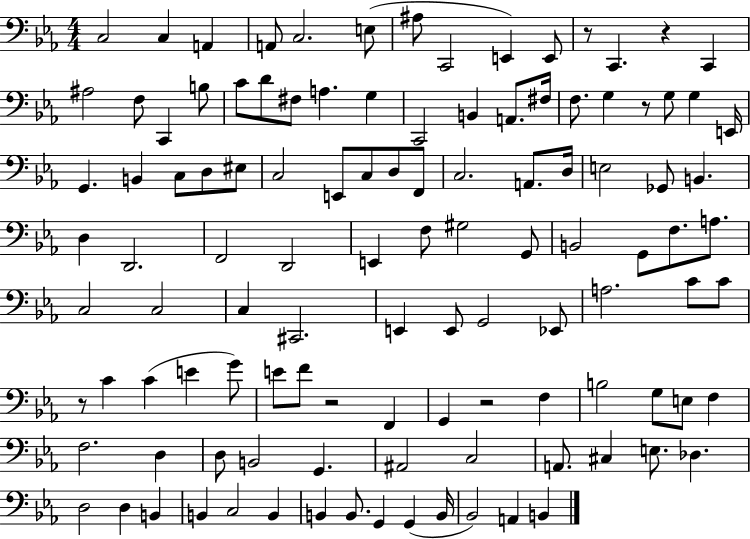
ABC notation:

X:1
T:
M:4/4
L:1/8
K:Eb clef=bass
C,4 C,2 =A,,2 | =A,, C,6 (=E, | ^A, C,,4 =E,,2) =E,, | z C,,3 z2 C,,2 |
^A,4 F, C,,2 =B, | C D ^F, =A,3 G,2 | C,,4 =B,,2 =A,,3/2 ^F,/2 | F,3/2 G,2 z G, G,2 =E,,/2 |
G,,3 =B,,2 C, D, ^E, | C,4 =E,, C, D, F,, | C,6 =A,,3/2 D,/2 | =E,4 _G,, =B,,3 |
D,2 D,,6 | F,,4 D,,4 | =E,,2 F, ^G,4 =G,, | =B,,4 G,, F,3/2 =A,3/2 |
C,4 C,4 | C,2 ^C,,6 | =E,,2 =E,, G,,4 _E,, | =A,6 C C |
z C2 (C2 =E2 G) | =E F z4 F,,2 | G,,2 z4 F,2 | =B,4 G, =E, F,2 |
F,6 D,2 | D, =B,,4 G,,3 | ^A,,4 C,4 | =A,,3/2 ^C,2 =E,3/2 _D,3 |
D,4 D,2 =B,,2 | =B,,2 C,4 =B,,2 | =B,,2 =B,,3/2 G,,2 (G,,2 =B,,/2 | B,,4) =A,,2 =B,,2 |]